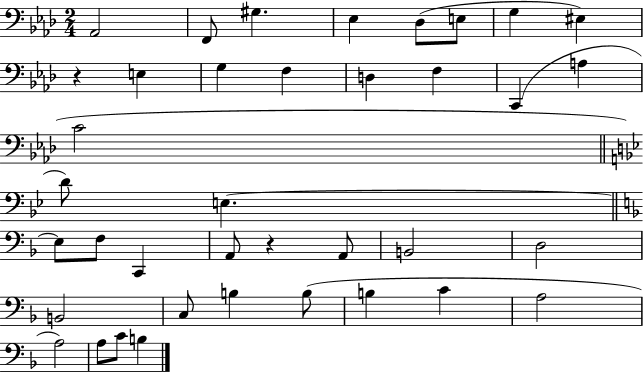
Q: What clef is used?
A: bass